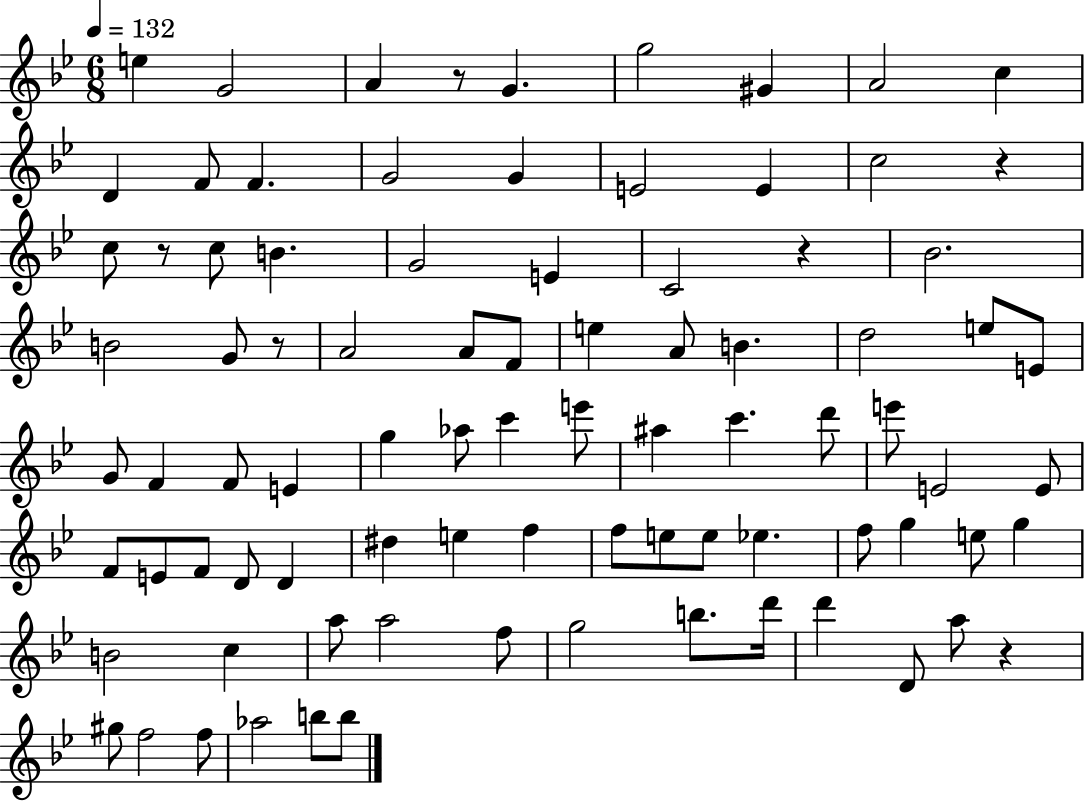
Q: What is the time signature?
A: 6/8